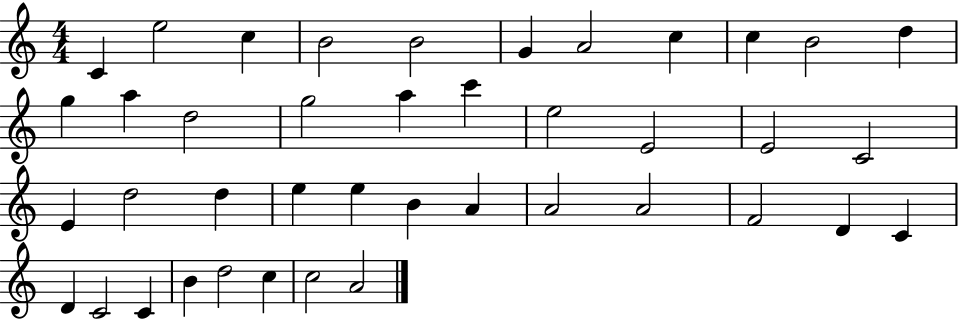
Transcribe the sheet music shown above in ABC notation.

X:1
T:
M:4/4
L:1/8
K:C
C2 e4 c2 | B4 B4 | G2 A4 c2 | c2 B4 d2 |
g2 a2 d4 | g4 a2 c'2 | e4 E4 | E4 C4 |
E2 d4 d2 | e2 e2 B2 A2 | A4 A4 | F4 D2 C2 |
D2 C4 C2 | B2 d4 c2 | c4 A4 |]